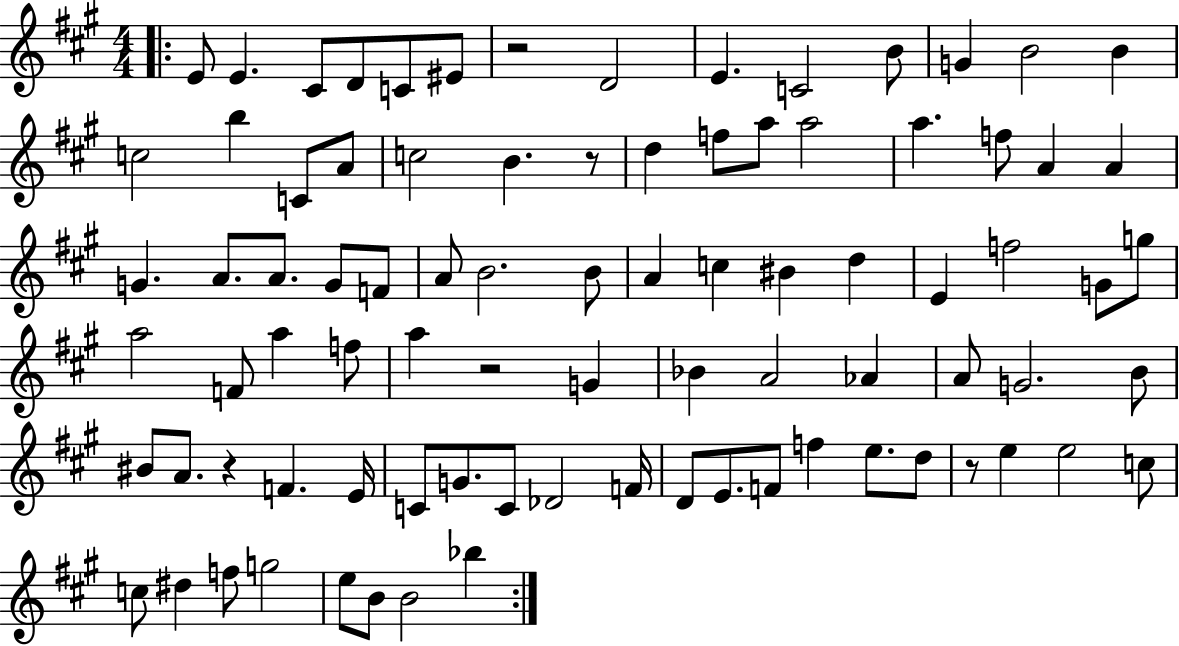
X:1
T:
M:4/4
L:1/8
K:A
|: E E3 C D =C ^E | z4 D4 | E3 =C4 B | =G2 B4 B2 |
=c4 b2 =C A | =c4 B3 z | d2 =f a a4 | a3 =f A2 A2 |
=G3 A3/2 A3/2 =G =F | A B6 B | A2 =c2 ^B2 d2 | E2 =f4 =G =g |
a4 =F a2 =f | a2 z4 =G2 | _B2 A4 _A2 | A =G6 B |
^B A3/2 z2 =F3 E/2 | =C =G3/2 =C _D4 =F/2 | D E3/2 =F =f2 e3/2 d | z e2 e4 =c |
=c ^d2 =f =g4 | e B B4 _b2 :|